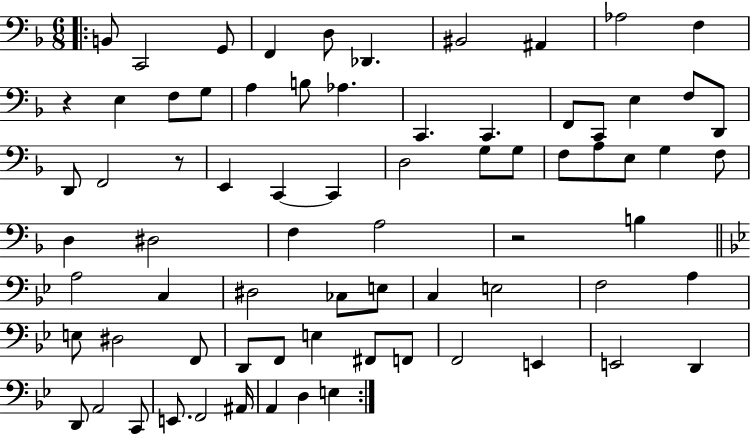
B2/e C2/h G2/e F2/q D3/e Db2/q. B#2/h A#2/q Ab3/h F3/q R/q E3/q F3/e G3/e A3/q B3/e Ab3/q. C2/q. C2/q. F2/e C2/e E3/q F3/e D2/e D2/e F2/h R/e E2/q C2/q C2/q D3/h G3/e G3/e F3/e A3/e E3/e G3/q F3/e D3/q D#3/h F3/q A3/h R/h B3/q A3/h C3/q D#3/h Cb3/e E3/e C3/q E3/h F3/h A3/q E3/e D#3/h F2/e D2/e F2/e E3/q F#2/e F2/e F2/h E2/q E2/h D2/q D2/e A2/h C2/e E2/e. F2/h A#2/s A2/q D3/q E3/q